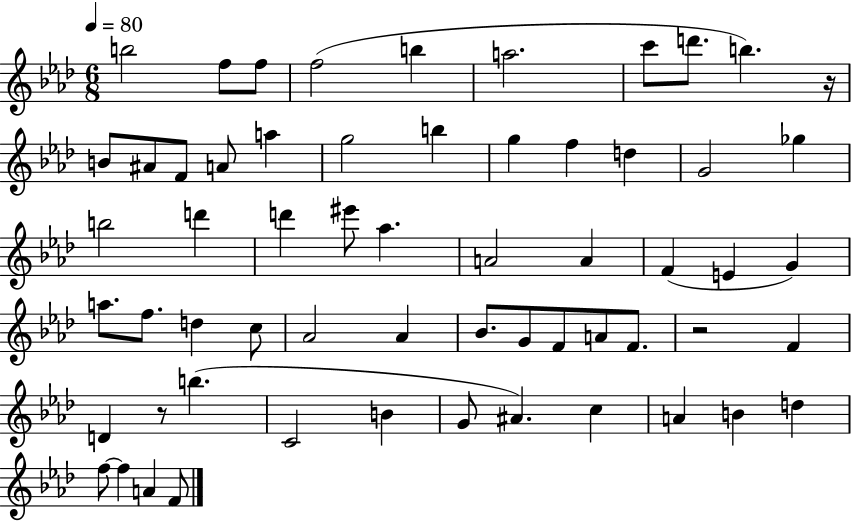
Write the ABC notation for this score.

X:1
T:
M:6/8
L:1/8
Q:1/4=80
K:Ab
=b4 f f | (f4 =b2 | =a6 | c' =d'3/2 =b3) z/2 |
=B ^A F =A =a2 | g4 =b2 | g2 f2 =d2 | G4 _g2 |
=b4 =d'2 | =d'2 ^e' a3 | =A4 =A2 | (F2 =E2 G2) |
=a3/2 f3/2 =d2 c | A4 A2 | B3/2 G F =A F3/2 | z4 F2 |
=D2 z (=b3 | C4 =B2 | G ^A3) c2 | =A2 =B2 =d2 |
f- f2 =A2 F |]